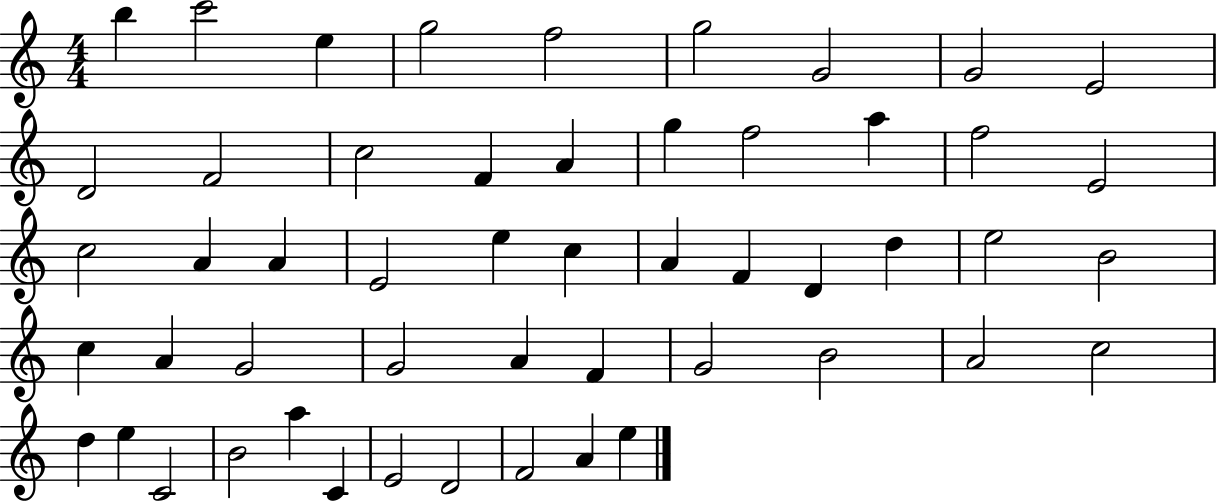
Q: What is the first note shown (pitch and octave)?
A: B5